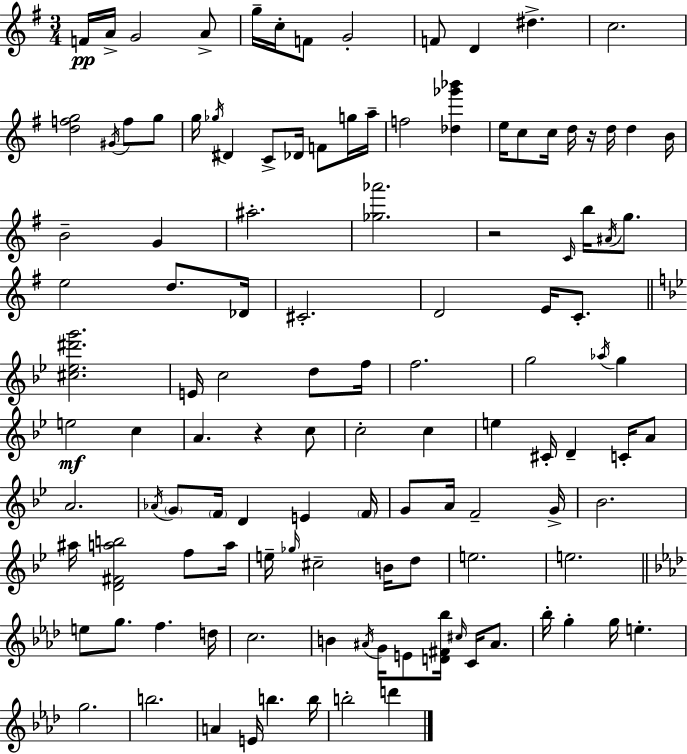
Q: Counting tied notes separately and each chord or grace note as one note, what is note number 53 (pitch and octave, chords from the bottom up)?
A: F5